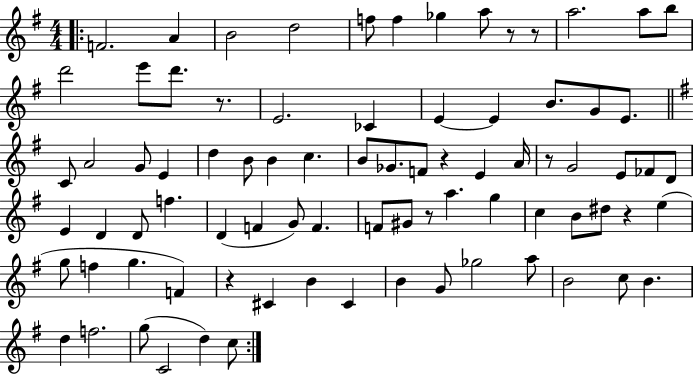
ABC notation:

X:1
T:
M:4/4
L:1/8
K:G
|: =F6 A2 | B4 d4 | =f =f2 _g2 a z z | a6 a b |
d'4 e' d'3/2 z3/2 | E6 _C2 | E2- E2 B3/2 G E3/2 ||
K:G
C A4 G E2 | d2 B B2 c3 | B _G3/2 =F z2 E2 A/2 | z G4 E _F D |
E2 D2 D =f3 | (D2 =F2 G) =F3 | =F ^G z a3 =g2 | c2 B ^d z2 (e2 |
g =f2 g3 =F2) | z2 ^C2 B2 ^C2 | B2 G _g4 a | B4 c B3 |
d2 =f6 | (g C4 d2) c :|